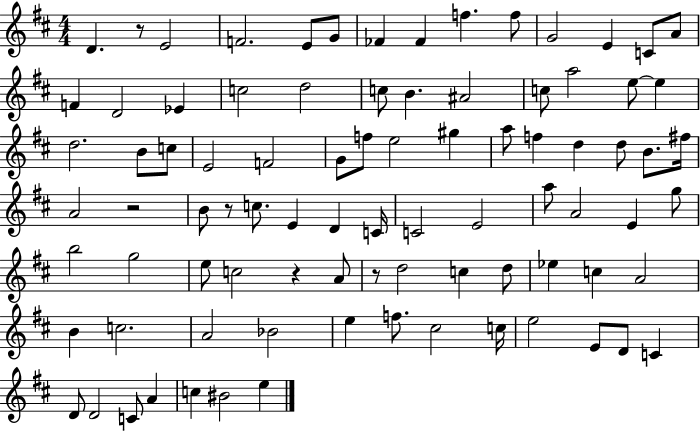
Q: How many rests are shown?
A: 5